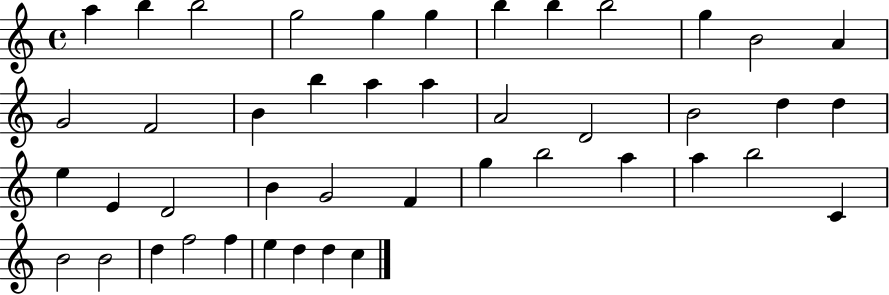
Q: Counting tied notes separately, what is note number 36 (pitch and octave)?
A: B4